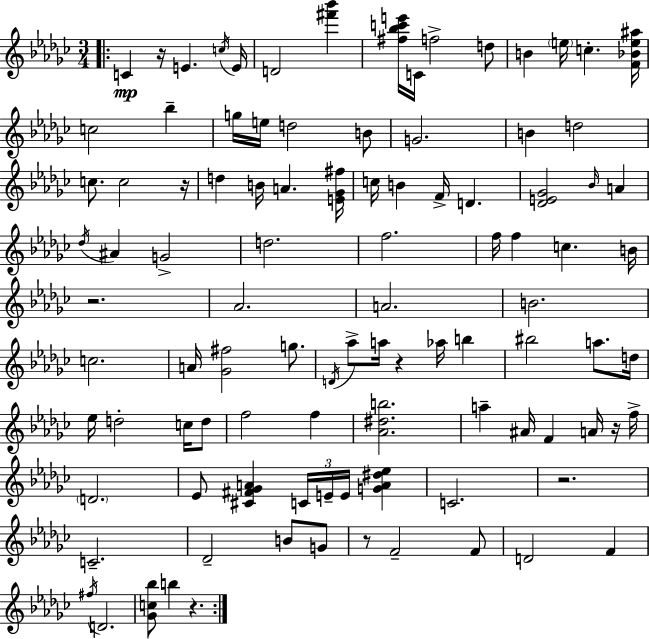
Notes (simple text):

C4/q R/s E4/q. {C5/s} E4/s D4/h [F#6,Bb6]/q [F#5,Bb5,C6,E6]/s C4/s F5/h D5/e B4/q E5/s C5/q. [F4,Bb4,E5,A#5]/s C5/h Bb5/q G5/s E5/s D5/h B4/e G4/h. B4/q D5/h C5/e. C5/h R/s D5/q B4/s A4/q. [E4,Gb4,F#5]/s C5/s B4/q F4/s D4/q. [Db4,E4,Gb4]/h {Bb4/s} A4/q {Db5/s} A#4/q G4/h D5/h. F5/h. F5/s F5/q C5/q. B4/s R/h. Ab4/h. A4/h. B4/h. C5/h. A4/s [Gb4,F#5]/h G5/e. {D4/s} Ab5/e A5/s R/q Ab5/s B5/q B#5/h A5/e. D5/s Eb5/s D5/h C5/s D5/e F5/h F5/q [Ab4,D#5,B5]/h. A5/q A#4/s F4/q A4/s R/s F5/s D4/h. Eb4/e [C#4,F#4,Gb4,A4]/q 3(C4/s E4/s E4/s) [G4,A4,D#5,Eb5]/q C4/h. R/h. C4/h. Db4/h B4/e G4/e R/e F4/h F4/e D4/h F4/q {F#5/s} D4/h. [Gb4,C5,Bb5]/e B5/q R/q.